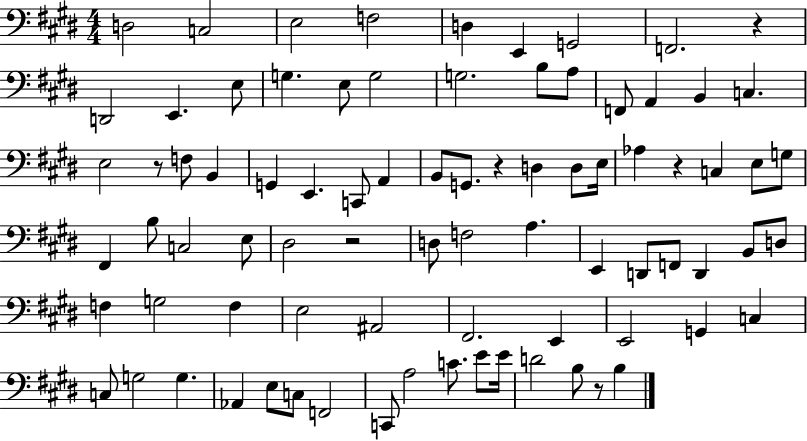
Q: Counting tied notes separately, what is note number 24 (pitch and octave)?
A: B2